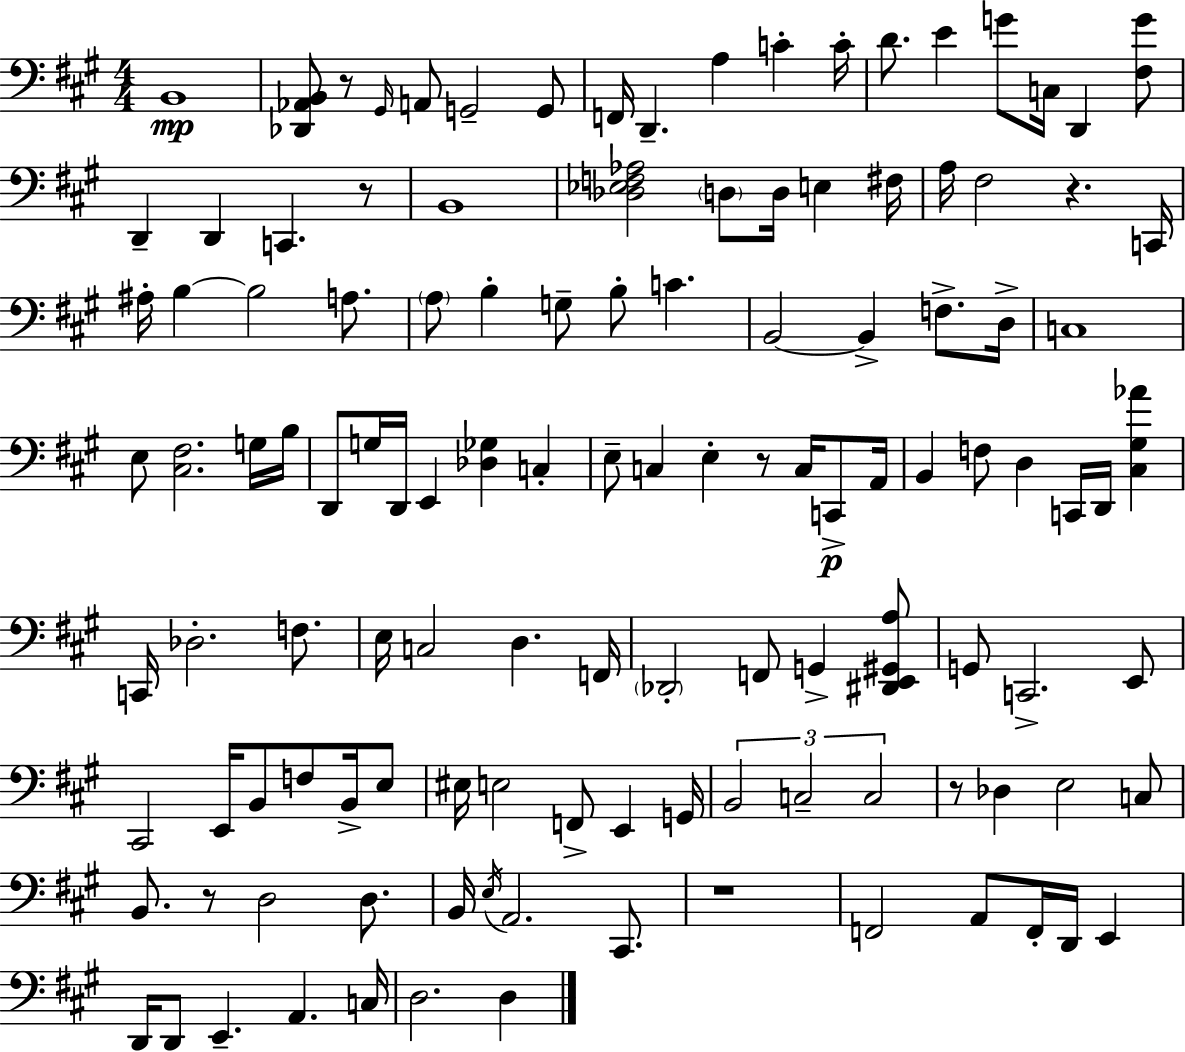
{
  \clef bass
  \numericTimeSignature
  \time 4/4
  \key a \major
  b,1\mp | <des, aes, b,>8 r8 \grace { gis,16 } a,8 g,2-- g,8 | f,16 d,4.-- a4 c'4-. c'16-. | d'8. e'4 g'8 c16 d,4 <fis g'>8 | \break d,4-- d,4 c,4. r8 | b,1 | <des ees f aes>2 \parenthesize d8 d16 e4 fis16 | a16 fis2 r4. c,16 | \break ais16-. b4~ b2 a8. | \parenthesize a8 b4-. g8-- b8-. c'4. | b,2~ b,4-> f8.-> d16-> | c1 | \break e8 <cis fis>2. g16 b16 | d,8 g16 d,16 e,4 <des ges>4 c4-. | e8-- c4 e4-. r8 c16 c,8->\p a,16 | b,4 f8 d4 c,16 d,16 <cis gis aes'>4 | \break c,16 des2.-. f8. | e16 c2 d4. f,16 | \parenthesize des,2-. f,8 g,4-> <dis, e, gis, a>8 | g,8 c,2.-> e,8 | \break cis,2 e,16 b,8 f8 b,16-> e8 | eis16 e2 f,8-> e,4 g,16 | \tuplet 3/2 { b,2 c2-- c2 } | r8 des4 e2 c8 | \break b,8. r8 d2 d8. | b,16 \acciaccatura { e16 } a,2. cis,8. | r1 | f,2 a,8 f,16-. d,16 e,4 | \break d,16 d,8 e,4.-- a,4. c16 | d2. d4 | \bar "|."
}